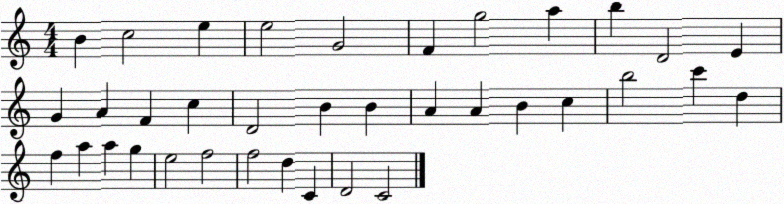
X:1
T:
M:4/4
L:1/8
K:C
B2 c4 e2 | e4 G4 | F2 g4 a2 | b2 D4 E2 |
G2 A2 F2 c2 | D4 B2 B2 | A2 A2 B2 c2 | b4 c'2 d2 |
f2 a2 a2 g2 | e4 f4 | f4 d2 C2 | D4 C4 |]